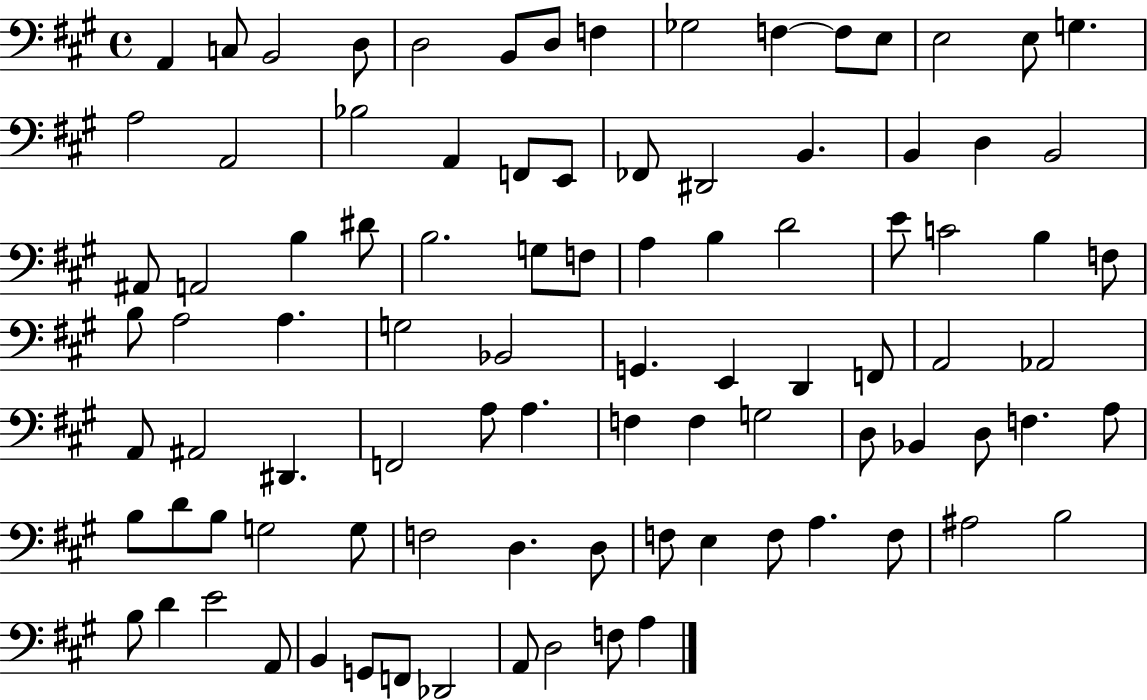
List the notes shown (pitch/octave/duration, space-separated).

A2/q C3/e B2/h D3/e D3/h B2/e D3/e F3/q Gb3/h F3/q F3/e E3/e E3/h E3/e G3/q. A3/h A2/h Bb3/h A2/q F2/e E2/e Fb2/e D#2/h B2/q. B2/q D3/q B2/h A#2/e A2/h B3/q D#4/e B3/h. G3/e F3/e A3/q B3/q D4/h E4/e C4/h B3/q F3/e B3/e A3/h A3/q. G3/h Bb2/h G2/q. E2/q D2/q F2/e A2/h Ab2/h A2/e A#2/h D#2/q. F2/h A3/e A3/q. F3/q F3/q G3/h D3/e Bb2/q D3/e F3/q. A3/e B3/e D4/e B3/e G3/h G3/e F3/h D3/q. D3/e F3/e E3/q F3/e A3/q. F3/e A#3/h B3/h B3/e D4/q E4/h A2/e B2/q G2/e F2/e Db2/h A2/e D3/h F3/e A3/q